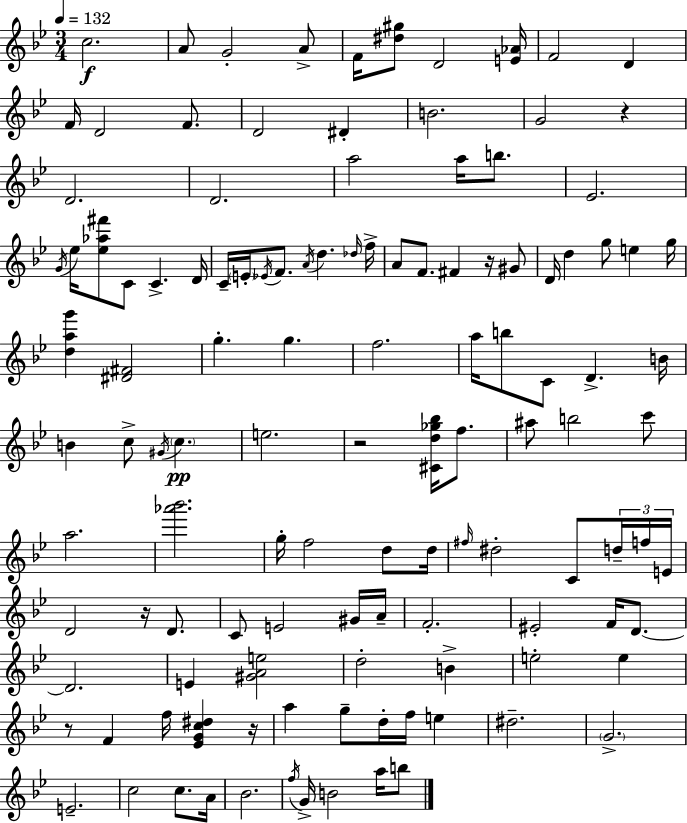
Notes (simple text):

C5/h. A4/e G4/h A4/e F4/s [D#5,G#5]/e D4/h [E4,Ab4]/s F4/h D4/q F4/s D4/h F4/e. D4/h D#4/q B4/h. G4/h R/q D4/h. D4/h. A5/h A5/s B5/e. Eb4/h. {G4/s} Eb5/s [Eb5,Ab5,F#6]/e C4/e C4/q. D4/s C4/s E4/s {Eb4/s} F4/e. {A4/s} D5/q. {Db5/s} F5/s A4/e F4/e. F#4/q R/s G#4/e D4/s D5/q G5/e E5/q G5/s [D5,A5,G6]/q [D#4,F#4]/h G5/q. G5/q. F5/h. A5/s B5/e C4/e D4/q. B4/s B4/q C5/e {G#4/s} C5/q. E5/h. R/h [C#4,D5,Gb5,Bb5]/s F5/e. A#5/e B5/h C6/e A5/h. [Ab6,Bb6]/h. G5/s F5/h D5/e D5/s {F#5/s} D#5/h C4/e 3(D5/s F5/s E4/s) D4/h R/s D4/e. C4/e E4/h G#4/s A4/s F4/h. E#4/h F4/s D4/e. D4/h. E4/q [G#4,A4,E5]/h D5/h B4/q E5/h E5/q R/e F4/q F5/s [Eb4,G4,C5,D#5]/q R/s A5/q G5/e D5/s F5/s E5/q D#5/h. G4/h. E4/h. C5/h C5/e. A4/s Bb4/h. {F5/s} G4/s B4/h A5/s B5/e